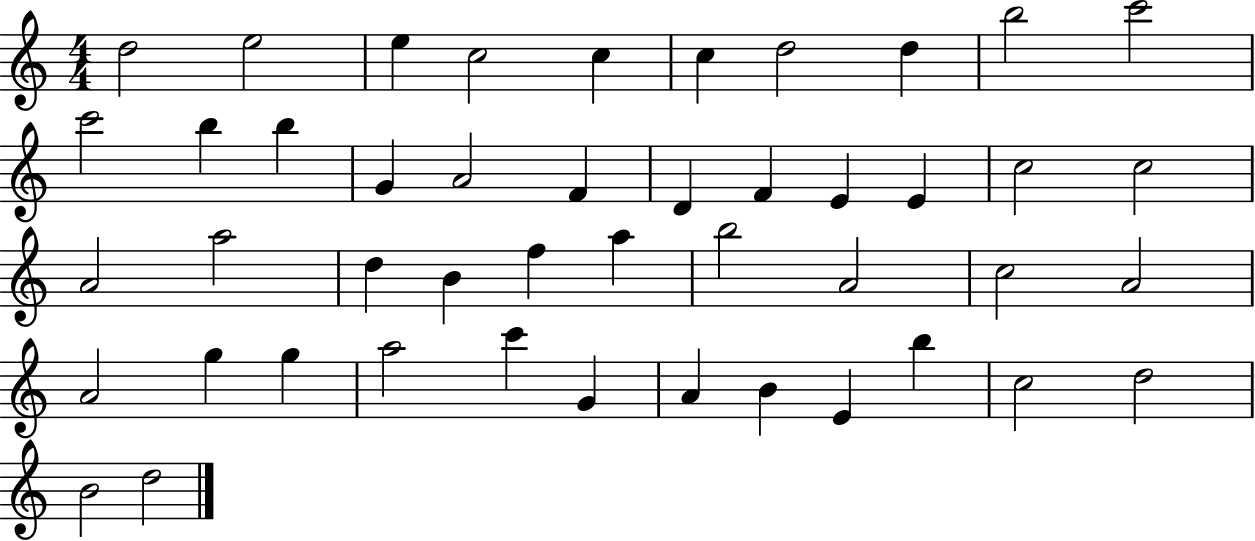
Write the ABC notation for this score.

X:1
T:
M:4/4
L:1/8
K:C
d4 e4 | e2 c4 c2 | c2 d4 d2 | b4 c'4 |
c'4 b2 b2 | G2 A4 F2 | D2 F2 E2 E2 | c4 c4 |
A4 a4 | d2 B2 f2 a2 | b4 A4 | c4 A4 |
A4 g2 g2 | a4 c'2 G2 | A2 B2 E2 b2 | c4 d4 |
B4 d4 |]